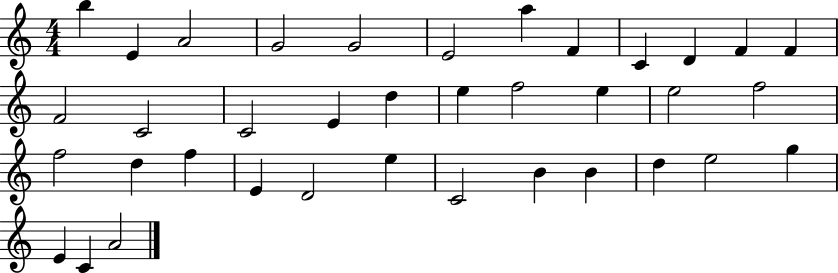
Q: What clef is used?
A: treble